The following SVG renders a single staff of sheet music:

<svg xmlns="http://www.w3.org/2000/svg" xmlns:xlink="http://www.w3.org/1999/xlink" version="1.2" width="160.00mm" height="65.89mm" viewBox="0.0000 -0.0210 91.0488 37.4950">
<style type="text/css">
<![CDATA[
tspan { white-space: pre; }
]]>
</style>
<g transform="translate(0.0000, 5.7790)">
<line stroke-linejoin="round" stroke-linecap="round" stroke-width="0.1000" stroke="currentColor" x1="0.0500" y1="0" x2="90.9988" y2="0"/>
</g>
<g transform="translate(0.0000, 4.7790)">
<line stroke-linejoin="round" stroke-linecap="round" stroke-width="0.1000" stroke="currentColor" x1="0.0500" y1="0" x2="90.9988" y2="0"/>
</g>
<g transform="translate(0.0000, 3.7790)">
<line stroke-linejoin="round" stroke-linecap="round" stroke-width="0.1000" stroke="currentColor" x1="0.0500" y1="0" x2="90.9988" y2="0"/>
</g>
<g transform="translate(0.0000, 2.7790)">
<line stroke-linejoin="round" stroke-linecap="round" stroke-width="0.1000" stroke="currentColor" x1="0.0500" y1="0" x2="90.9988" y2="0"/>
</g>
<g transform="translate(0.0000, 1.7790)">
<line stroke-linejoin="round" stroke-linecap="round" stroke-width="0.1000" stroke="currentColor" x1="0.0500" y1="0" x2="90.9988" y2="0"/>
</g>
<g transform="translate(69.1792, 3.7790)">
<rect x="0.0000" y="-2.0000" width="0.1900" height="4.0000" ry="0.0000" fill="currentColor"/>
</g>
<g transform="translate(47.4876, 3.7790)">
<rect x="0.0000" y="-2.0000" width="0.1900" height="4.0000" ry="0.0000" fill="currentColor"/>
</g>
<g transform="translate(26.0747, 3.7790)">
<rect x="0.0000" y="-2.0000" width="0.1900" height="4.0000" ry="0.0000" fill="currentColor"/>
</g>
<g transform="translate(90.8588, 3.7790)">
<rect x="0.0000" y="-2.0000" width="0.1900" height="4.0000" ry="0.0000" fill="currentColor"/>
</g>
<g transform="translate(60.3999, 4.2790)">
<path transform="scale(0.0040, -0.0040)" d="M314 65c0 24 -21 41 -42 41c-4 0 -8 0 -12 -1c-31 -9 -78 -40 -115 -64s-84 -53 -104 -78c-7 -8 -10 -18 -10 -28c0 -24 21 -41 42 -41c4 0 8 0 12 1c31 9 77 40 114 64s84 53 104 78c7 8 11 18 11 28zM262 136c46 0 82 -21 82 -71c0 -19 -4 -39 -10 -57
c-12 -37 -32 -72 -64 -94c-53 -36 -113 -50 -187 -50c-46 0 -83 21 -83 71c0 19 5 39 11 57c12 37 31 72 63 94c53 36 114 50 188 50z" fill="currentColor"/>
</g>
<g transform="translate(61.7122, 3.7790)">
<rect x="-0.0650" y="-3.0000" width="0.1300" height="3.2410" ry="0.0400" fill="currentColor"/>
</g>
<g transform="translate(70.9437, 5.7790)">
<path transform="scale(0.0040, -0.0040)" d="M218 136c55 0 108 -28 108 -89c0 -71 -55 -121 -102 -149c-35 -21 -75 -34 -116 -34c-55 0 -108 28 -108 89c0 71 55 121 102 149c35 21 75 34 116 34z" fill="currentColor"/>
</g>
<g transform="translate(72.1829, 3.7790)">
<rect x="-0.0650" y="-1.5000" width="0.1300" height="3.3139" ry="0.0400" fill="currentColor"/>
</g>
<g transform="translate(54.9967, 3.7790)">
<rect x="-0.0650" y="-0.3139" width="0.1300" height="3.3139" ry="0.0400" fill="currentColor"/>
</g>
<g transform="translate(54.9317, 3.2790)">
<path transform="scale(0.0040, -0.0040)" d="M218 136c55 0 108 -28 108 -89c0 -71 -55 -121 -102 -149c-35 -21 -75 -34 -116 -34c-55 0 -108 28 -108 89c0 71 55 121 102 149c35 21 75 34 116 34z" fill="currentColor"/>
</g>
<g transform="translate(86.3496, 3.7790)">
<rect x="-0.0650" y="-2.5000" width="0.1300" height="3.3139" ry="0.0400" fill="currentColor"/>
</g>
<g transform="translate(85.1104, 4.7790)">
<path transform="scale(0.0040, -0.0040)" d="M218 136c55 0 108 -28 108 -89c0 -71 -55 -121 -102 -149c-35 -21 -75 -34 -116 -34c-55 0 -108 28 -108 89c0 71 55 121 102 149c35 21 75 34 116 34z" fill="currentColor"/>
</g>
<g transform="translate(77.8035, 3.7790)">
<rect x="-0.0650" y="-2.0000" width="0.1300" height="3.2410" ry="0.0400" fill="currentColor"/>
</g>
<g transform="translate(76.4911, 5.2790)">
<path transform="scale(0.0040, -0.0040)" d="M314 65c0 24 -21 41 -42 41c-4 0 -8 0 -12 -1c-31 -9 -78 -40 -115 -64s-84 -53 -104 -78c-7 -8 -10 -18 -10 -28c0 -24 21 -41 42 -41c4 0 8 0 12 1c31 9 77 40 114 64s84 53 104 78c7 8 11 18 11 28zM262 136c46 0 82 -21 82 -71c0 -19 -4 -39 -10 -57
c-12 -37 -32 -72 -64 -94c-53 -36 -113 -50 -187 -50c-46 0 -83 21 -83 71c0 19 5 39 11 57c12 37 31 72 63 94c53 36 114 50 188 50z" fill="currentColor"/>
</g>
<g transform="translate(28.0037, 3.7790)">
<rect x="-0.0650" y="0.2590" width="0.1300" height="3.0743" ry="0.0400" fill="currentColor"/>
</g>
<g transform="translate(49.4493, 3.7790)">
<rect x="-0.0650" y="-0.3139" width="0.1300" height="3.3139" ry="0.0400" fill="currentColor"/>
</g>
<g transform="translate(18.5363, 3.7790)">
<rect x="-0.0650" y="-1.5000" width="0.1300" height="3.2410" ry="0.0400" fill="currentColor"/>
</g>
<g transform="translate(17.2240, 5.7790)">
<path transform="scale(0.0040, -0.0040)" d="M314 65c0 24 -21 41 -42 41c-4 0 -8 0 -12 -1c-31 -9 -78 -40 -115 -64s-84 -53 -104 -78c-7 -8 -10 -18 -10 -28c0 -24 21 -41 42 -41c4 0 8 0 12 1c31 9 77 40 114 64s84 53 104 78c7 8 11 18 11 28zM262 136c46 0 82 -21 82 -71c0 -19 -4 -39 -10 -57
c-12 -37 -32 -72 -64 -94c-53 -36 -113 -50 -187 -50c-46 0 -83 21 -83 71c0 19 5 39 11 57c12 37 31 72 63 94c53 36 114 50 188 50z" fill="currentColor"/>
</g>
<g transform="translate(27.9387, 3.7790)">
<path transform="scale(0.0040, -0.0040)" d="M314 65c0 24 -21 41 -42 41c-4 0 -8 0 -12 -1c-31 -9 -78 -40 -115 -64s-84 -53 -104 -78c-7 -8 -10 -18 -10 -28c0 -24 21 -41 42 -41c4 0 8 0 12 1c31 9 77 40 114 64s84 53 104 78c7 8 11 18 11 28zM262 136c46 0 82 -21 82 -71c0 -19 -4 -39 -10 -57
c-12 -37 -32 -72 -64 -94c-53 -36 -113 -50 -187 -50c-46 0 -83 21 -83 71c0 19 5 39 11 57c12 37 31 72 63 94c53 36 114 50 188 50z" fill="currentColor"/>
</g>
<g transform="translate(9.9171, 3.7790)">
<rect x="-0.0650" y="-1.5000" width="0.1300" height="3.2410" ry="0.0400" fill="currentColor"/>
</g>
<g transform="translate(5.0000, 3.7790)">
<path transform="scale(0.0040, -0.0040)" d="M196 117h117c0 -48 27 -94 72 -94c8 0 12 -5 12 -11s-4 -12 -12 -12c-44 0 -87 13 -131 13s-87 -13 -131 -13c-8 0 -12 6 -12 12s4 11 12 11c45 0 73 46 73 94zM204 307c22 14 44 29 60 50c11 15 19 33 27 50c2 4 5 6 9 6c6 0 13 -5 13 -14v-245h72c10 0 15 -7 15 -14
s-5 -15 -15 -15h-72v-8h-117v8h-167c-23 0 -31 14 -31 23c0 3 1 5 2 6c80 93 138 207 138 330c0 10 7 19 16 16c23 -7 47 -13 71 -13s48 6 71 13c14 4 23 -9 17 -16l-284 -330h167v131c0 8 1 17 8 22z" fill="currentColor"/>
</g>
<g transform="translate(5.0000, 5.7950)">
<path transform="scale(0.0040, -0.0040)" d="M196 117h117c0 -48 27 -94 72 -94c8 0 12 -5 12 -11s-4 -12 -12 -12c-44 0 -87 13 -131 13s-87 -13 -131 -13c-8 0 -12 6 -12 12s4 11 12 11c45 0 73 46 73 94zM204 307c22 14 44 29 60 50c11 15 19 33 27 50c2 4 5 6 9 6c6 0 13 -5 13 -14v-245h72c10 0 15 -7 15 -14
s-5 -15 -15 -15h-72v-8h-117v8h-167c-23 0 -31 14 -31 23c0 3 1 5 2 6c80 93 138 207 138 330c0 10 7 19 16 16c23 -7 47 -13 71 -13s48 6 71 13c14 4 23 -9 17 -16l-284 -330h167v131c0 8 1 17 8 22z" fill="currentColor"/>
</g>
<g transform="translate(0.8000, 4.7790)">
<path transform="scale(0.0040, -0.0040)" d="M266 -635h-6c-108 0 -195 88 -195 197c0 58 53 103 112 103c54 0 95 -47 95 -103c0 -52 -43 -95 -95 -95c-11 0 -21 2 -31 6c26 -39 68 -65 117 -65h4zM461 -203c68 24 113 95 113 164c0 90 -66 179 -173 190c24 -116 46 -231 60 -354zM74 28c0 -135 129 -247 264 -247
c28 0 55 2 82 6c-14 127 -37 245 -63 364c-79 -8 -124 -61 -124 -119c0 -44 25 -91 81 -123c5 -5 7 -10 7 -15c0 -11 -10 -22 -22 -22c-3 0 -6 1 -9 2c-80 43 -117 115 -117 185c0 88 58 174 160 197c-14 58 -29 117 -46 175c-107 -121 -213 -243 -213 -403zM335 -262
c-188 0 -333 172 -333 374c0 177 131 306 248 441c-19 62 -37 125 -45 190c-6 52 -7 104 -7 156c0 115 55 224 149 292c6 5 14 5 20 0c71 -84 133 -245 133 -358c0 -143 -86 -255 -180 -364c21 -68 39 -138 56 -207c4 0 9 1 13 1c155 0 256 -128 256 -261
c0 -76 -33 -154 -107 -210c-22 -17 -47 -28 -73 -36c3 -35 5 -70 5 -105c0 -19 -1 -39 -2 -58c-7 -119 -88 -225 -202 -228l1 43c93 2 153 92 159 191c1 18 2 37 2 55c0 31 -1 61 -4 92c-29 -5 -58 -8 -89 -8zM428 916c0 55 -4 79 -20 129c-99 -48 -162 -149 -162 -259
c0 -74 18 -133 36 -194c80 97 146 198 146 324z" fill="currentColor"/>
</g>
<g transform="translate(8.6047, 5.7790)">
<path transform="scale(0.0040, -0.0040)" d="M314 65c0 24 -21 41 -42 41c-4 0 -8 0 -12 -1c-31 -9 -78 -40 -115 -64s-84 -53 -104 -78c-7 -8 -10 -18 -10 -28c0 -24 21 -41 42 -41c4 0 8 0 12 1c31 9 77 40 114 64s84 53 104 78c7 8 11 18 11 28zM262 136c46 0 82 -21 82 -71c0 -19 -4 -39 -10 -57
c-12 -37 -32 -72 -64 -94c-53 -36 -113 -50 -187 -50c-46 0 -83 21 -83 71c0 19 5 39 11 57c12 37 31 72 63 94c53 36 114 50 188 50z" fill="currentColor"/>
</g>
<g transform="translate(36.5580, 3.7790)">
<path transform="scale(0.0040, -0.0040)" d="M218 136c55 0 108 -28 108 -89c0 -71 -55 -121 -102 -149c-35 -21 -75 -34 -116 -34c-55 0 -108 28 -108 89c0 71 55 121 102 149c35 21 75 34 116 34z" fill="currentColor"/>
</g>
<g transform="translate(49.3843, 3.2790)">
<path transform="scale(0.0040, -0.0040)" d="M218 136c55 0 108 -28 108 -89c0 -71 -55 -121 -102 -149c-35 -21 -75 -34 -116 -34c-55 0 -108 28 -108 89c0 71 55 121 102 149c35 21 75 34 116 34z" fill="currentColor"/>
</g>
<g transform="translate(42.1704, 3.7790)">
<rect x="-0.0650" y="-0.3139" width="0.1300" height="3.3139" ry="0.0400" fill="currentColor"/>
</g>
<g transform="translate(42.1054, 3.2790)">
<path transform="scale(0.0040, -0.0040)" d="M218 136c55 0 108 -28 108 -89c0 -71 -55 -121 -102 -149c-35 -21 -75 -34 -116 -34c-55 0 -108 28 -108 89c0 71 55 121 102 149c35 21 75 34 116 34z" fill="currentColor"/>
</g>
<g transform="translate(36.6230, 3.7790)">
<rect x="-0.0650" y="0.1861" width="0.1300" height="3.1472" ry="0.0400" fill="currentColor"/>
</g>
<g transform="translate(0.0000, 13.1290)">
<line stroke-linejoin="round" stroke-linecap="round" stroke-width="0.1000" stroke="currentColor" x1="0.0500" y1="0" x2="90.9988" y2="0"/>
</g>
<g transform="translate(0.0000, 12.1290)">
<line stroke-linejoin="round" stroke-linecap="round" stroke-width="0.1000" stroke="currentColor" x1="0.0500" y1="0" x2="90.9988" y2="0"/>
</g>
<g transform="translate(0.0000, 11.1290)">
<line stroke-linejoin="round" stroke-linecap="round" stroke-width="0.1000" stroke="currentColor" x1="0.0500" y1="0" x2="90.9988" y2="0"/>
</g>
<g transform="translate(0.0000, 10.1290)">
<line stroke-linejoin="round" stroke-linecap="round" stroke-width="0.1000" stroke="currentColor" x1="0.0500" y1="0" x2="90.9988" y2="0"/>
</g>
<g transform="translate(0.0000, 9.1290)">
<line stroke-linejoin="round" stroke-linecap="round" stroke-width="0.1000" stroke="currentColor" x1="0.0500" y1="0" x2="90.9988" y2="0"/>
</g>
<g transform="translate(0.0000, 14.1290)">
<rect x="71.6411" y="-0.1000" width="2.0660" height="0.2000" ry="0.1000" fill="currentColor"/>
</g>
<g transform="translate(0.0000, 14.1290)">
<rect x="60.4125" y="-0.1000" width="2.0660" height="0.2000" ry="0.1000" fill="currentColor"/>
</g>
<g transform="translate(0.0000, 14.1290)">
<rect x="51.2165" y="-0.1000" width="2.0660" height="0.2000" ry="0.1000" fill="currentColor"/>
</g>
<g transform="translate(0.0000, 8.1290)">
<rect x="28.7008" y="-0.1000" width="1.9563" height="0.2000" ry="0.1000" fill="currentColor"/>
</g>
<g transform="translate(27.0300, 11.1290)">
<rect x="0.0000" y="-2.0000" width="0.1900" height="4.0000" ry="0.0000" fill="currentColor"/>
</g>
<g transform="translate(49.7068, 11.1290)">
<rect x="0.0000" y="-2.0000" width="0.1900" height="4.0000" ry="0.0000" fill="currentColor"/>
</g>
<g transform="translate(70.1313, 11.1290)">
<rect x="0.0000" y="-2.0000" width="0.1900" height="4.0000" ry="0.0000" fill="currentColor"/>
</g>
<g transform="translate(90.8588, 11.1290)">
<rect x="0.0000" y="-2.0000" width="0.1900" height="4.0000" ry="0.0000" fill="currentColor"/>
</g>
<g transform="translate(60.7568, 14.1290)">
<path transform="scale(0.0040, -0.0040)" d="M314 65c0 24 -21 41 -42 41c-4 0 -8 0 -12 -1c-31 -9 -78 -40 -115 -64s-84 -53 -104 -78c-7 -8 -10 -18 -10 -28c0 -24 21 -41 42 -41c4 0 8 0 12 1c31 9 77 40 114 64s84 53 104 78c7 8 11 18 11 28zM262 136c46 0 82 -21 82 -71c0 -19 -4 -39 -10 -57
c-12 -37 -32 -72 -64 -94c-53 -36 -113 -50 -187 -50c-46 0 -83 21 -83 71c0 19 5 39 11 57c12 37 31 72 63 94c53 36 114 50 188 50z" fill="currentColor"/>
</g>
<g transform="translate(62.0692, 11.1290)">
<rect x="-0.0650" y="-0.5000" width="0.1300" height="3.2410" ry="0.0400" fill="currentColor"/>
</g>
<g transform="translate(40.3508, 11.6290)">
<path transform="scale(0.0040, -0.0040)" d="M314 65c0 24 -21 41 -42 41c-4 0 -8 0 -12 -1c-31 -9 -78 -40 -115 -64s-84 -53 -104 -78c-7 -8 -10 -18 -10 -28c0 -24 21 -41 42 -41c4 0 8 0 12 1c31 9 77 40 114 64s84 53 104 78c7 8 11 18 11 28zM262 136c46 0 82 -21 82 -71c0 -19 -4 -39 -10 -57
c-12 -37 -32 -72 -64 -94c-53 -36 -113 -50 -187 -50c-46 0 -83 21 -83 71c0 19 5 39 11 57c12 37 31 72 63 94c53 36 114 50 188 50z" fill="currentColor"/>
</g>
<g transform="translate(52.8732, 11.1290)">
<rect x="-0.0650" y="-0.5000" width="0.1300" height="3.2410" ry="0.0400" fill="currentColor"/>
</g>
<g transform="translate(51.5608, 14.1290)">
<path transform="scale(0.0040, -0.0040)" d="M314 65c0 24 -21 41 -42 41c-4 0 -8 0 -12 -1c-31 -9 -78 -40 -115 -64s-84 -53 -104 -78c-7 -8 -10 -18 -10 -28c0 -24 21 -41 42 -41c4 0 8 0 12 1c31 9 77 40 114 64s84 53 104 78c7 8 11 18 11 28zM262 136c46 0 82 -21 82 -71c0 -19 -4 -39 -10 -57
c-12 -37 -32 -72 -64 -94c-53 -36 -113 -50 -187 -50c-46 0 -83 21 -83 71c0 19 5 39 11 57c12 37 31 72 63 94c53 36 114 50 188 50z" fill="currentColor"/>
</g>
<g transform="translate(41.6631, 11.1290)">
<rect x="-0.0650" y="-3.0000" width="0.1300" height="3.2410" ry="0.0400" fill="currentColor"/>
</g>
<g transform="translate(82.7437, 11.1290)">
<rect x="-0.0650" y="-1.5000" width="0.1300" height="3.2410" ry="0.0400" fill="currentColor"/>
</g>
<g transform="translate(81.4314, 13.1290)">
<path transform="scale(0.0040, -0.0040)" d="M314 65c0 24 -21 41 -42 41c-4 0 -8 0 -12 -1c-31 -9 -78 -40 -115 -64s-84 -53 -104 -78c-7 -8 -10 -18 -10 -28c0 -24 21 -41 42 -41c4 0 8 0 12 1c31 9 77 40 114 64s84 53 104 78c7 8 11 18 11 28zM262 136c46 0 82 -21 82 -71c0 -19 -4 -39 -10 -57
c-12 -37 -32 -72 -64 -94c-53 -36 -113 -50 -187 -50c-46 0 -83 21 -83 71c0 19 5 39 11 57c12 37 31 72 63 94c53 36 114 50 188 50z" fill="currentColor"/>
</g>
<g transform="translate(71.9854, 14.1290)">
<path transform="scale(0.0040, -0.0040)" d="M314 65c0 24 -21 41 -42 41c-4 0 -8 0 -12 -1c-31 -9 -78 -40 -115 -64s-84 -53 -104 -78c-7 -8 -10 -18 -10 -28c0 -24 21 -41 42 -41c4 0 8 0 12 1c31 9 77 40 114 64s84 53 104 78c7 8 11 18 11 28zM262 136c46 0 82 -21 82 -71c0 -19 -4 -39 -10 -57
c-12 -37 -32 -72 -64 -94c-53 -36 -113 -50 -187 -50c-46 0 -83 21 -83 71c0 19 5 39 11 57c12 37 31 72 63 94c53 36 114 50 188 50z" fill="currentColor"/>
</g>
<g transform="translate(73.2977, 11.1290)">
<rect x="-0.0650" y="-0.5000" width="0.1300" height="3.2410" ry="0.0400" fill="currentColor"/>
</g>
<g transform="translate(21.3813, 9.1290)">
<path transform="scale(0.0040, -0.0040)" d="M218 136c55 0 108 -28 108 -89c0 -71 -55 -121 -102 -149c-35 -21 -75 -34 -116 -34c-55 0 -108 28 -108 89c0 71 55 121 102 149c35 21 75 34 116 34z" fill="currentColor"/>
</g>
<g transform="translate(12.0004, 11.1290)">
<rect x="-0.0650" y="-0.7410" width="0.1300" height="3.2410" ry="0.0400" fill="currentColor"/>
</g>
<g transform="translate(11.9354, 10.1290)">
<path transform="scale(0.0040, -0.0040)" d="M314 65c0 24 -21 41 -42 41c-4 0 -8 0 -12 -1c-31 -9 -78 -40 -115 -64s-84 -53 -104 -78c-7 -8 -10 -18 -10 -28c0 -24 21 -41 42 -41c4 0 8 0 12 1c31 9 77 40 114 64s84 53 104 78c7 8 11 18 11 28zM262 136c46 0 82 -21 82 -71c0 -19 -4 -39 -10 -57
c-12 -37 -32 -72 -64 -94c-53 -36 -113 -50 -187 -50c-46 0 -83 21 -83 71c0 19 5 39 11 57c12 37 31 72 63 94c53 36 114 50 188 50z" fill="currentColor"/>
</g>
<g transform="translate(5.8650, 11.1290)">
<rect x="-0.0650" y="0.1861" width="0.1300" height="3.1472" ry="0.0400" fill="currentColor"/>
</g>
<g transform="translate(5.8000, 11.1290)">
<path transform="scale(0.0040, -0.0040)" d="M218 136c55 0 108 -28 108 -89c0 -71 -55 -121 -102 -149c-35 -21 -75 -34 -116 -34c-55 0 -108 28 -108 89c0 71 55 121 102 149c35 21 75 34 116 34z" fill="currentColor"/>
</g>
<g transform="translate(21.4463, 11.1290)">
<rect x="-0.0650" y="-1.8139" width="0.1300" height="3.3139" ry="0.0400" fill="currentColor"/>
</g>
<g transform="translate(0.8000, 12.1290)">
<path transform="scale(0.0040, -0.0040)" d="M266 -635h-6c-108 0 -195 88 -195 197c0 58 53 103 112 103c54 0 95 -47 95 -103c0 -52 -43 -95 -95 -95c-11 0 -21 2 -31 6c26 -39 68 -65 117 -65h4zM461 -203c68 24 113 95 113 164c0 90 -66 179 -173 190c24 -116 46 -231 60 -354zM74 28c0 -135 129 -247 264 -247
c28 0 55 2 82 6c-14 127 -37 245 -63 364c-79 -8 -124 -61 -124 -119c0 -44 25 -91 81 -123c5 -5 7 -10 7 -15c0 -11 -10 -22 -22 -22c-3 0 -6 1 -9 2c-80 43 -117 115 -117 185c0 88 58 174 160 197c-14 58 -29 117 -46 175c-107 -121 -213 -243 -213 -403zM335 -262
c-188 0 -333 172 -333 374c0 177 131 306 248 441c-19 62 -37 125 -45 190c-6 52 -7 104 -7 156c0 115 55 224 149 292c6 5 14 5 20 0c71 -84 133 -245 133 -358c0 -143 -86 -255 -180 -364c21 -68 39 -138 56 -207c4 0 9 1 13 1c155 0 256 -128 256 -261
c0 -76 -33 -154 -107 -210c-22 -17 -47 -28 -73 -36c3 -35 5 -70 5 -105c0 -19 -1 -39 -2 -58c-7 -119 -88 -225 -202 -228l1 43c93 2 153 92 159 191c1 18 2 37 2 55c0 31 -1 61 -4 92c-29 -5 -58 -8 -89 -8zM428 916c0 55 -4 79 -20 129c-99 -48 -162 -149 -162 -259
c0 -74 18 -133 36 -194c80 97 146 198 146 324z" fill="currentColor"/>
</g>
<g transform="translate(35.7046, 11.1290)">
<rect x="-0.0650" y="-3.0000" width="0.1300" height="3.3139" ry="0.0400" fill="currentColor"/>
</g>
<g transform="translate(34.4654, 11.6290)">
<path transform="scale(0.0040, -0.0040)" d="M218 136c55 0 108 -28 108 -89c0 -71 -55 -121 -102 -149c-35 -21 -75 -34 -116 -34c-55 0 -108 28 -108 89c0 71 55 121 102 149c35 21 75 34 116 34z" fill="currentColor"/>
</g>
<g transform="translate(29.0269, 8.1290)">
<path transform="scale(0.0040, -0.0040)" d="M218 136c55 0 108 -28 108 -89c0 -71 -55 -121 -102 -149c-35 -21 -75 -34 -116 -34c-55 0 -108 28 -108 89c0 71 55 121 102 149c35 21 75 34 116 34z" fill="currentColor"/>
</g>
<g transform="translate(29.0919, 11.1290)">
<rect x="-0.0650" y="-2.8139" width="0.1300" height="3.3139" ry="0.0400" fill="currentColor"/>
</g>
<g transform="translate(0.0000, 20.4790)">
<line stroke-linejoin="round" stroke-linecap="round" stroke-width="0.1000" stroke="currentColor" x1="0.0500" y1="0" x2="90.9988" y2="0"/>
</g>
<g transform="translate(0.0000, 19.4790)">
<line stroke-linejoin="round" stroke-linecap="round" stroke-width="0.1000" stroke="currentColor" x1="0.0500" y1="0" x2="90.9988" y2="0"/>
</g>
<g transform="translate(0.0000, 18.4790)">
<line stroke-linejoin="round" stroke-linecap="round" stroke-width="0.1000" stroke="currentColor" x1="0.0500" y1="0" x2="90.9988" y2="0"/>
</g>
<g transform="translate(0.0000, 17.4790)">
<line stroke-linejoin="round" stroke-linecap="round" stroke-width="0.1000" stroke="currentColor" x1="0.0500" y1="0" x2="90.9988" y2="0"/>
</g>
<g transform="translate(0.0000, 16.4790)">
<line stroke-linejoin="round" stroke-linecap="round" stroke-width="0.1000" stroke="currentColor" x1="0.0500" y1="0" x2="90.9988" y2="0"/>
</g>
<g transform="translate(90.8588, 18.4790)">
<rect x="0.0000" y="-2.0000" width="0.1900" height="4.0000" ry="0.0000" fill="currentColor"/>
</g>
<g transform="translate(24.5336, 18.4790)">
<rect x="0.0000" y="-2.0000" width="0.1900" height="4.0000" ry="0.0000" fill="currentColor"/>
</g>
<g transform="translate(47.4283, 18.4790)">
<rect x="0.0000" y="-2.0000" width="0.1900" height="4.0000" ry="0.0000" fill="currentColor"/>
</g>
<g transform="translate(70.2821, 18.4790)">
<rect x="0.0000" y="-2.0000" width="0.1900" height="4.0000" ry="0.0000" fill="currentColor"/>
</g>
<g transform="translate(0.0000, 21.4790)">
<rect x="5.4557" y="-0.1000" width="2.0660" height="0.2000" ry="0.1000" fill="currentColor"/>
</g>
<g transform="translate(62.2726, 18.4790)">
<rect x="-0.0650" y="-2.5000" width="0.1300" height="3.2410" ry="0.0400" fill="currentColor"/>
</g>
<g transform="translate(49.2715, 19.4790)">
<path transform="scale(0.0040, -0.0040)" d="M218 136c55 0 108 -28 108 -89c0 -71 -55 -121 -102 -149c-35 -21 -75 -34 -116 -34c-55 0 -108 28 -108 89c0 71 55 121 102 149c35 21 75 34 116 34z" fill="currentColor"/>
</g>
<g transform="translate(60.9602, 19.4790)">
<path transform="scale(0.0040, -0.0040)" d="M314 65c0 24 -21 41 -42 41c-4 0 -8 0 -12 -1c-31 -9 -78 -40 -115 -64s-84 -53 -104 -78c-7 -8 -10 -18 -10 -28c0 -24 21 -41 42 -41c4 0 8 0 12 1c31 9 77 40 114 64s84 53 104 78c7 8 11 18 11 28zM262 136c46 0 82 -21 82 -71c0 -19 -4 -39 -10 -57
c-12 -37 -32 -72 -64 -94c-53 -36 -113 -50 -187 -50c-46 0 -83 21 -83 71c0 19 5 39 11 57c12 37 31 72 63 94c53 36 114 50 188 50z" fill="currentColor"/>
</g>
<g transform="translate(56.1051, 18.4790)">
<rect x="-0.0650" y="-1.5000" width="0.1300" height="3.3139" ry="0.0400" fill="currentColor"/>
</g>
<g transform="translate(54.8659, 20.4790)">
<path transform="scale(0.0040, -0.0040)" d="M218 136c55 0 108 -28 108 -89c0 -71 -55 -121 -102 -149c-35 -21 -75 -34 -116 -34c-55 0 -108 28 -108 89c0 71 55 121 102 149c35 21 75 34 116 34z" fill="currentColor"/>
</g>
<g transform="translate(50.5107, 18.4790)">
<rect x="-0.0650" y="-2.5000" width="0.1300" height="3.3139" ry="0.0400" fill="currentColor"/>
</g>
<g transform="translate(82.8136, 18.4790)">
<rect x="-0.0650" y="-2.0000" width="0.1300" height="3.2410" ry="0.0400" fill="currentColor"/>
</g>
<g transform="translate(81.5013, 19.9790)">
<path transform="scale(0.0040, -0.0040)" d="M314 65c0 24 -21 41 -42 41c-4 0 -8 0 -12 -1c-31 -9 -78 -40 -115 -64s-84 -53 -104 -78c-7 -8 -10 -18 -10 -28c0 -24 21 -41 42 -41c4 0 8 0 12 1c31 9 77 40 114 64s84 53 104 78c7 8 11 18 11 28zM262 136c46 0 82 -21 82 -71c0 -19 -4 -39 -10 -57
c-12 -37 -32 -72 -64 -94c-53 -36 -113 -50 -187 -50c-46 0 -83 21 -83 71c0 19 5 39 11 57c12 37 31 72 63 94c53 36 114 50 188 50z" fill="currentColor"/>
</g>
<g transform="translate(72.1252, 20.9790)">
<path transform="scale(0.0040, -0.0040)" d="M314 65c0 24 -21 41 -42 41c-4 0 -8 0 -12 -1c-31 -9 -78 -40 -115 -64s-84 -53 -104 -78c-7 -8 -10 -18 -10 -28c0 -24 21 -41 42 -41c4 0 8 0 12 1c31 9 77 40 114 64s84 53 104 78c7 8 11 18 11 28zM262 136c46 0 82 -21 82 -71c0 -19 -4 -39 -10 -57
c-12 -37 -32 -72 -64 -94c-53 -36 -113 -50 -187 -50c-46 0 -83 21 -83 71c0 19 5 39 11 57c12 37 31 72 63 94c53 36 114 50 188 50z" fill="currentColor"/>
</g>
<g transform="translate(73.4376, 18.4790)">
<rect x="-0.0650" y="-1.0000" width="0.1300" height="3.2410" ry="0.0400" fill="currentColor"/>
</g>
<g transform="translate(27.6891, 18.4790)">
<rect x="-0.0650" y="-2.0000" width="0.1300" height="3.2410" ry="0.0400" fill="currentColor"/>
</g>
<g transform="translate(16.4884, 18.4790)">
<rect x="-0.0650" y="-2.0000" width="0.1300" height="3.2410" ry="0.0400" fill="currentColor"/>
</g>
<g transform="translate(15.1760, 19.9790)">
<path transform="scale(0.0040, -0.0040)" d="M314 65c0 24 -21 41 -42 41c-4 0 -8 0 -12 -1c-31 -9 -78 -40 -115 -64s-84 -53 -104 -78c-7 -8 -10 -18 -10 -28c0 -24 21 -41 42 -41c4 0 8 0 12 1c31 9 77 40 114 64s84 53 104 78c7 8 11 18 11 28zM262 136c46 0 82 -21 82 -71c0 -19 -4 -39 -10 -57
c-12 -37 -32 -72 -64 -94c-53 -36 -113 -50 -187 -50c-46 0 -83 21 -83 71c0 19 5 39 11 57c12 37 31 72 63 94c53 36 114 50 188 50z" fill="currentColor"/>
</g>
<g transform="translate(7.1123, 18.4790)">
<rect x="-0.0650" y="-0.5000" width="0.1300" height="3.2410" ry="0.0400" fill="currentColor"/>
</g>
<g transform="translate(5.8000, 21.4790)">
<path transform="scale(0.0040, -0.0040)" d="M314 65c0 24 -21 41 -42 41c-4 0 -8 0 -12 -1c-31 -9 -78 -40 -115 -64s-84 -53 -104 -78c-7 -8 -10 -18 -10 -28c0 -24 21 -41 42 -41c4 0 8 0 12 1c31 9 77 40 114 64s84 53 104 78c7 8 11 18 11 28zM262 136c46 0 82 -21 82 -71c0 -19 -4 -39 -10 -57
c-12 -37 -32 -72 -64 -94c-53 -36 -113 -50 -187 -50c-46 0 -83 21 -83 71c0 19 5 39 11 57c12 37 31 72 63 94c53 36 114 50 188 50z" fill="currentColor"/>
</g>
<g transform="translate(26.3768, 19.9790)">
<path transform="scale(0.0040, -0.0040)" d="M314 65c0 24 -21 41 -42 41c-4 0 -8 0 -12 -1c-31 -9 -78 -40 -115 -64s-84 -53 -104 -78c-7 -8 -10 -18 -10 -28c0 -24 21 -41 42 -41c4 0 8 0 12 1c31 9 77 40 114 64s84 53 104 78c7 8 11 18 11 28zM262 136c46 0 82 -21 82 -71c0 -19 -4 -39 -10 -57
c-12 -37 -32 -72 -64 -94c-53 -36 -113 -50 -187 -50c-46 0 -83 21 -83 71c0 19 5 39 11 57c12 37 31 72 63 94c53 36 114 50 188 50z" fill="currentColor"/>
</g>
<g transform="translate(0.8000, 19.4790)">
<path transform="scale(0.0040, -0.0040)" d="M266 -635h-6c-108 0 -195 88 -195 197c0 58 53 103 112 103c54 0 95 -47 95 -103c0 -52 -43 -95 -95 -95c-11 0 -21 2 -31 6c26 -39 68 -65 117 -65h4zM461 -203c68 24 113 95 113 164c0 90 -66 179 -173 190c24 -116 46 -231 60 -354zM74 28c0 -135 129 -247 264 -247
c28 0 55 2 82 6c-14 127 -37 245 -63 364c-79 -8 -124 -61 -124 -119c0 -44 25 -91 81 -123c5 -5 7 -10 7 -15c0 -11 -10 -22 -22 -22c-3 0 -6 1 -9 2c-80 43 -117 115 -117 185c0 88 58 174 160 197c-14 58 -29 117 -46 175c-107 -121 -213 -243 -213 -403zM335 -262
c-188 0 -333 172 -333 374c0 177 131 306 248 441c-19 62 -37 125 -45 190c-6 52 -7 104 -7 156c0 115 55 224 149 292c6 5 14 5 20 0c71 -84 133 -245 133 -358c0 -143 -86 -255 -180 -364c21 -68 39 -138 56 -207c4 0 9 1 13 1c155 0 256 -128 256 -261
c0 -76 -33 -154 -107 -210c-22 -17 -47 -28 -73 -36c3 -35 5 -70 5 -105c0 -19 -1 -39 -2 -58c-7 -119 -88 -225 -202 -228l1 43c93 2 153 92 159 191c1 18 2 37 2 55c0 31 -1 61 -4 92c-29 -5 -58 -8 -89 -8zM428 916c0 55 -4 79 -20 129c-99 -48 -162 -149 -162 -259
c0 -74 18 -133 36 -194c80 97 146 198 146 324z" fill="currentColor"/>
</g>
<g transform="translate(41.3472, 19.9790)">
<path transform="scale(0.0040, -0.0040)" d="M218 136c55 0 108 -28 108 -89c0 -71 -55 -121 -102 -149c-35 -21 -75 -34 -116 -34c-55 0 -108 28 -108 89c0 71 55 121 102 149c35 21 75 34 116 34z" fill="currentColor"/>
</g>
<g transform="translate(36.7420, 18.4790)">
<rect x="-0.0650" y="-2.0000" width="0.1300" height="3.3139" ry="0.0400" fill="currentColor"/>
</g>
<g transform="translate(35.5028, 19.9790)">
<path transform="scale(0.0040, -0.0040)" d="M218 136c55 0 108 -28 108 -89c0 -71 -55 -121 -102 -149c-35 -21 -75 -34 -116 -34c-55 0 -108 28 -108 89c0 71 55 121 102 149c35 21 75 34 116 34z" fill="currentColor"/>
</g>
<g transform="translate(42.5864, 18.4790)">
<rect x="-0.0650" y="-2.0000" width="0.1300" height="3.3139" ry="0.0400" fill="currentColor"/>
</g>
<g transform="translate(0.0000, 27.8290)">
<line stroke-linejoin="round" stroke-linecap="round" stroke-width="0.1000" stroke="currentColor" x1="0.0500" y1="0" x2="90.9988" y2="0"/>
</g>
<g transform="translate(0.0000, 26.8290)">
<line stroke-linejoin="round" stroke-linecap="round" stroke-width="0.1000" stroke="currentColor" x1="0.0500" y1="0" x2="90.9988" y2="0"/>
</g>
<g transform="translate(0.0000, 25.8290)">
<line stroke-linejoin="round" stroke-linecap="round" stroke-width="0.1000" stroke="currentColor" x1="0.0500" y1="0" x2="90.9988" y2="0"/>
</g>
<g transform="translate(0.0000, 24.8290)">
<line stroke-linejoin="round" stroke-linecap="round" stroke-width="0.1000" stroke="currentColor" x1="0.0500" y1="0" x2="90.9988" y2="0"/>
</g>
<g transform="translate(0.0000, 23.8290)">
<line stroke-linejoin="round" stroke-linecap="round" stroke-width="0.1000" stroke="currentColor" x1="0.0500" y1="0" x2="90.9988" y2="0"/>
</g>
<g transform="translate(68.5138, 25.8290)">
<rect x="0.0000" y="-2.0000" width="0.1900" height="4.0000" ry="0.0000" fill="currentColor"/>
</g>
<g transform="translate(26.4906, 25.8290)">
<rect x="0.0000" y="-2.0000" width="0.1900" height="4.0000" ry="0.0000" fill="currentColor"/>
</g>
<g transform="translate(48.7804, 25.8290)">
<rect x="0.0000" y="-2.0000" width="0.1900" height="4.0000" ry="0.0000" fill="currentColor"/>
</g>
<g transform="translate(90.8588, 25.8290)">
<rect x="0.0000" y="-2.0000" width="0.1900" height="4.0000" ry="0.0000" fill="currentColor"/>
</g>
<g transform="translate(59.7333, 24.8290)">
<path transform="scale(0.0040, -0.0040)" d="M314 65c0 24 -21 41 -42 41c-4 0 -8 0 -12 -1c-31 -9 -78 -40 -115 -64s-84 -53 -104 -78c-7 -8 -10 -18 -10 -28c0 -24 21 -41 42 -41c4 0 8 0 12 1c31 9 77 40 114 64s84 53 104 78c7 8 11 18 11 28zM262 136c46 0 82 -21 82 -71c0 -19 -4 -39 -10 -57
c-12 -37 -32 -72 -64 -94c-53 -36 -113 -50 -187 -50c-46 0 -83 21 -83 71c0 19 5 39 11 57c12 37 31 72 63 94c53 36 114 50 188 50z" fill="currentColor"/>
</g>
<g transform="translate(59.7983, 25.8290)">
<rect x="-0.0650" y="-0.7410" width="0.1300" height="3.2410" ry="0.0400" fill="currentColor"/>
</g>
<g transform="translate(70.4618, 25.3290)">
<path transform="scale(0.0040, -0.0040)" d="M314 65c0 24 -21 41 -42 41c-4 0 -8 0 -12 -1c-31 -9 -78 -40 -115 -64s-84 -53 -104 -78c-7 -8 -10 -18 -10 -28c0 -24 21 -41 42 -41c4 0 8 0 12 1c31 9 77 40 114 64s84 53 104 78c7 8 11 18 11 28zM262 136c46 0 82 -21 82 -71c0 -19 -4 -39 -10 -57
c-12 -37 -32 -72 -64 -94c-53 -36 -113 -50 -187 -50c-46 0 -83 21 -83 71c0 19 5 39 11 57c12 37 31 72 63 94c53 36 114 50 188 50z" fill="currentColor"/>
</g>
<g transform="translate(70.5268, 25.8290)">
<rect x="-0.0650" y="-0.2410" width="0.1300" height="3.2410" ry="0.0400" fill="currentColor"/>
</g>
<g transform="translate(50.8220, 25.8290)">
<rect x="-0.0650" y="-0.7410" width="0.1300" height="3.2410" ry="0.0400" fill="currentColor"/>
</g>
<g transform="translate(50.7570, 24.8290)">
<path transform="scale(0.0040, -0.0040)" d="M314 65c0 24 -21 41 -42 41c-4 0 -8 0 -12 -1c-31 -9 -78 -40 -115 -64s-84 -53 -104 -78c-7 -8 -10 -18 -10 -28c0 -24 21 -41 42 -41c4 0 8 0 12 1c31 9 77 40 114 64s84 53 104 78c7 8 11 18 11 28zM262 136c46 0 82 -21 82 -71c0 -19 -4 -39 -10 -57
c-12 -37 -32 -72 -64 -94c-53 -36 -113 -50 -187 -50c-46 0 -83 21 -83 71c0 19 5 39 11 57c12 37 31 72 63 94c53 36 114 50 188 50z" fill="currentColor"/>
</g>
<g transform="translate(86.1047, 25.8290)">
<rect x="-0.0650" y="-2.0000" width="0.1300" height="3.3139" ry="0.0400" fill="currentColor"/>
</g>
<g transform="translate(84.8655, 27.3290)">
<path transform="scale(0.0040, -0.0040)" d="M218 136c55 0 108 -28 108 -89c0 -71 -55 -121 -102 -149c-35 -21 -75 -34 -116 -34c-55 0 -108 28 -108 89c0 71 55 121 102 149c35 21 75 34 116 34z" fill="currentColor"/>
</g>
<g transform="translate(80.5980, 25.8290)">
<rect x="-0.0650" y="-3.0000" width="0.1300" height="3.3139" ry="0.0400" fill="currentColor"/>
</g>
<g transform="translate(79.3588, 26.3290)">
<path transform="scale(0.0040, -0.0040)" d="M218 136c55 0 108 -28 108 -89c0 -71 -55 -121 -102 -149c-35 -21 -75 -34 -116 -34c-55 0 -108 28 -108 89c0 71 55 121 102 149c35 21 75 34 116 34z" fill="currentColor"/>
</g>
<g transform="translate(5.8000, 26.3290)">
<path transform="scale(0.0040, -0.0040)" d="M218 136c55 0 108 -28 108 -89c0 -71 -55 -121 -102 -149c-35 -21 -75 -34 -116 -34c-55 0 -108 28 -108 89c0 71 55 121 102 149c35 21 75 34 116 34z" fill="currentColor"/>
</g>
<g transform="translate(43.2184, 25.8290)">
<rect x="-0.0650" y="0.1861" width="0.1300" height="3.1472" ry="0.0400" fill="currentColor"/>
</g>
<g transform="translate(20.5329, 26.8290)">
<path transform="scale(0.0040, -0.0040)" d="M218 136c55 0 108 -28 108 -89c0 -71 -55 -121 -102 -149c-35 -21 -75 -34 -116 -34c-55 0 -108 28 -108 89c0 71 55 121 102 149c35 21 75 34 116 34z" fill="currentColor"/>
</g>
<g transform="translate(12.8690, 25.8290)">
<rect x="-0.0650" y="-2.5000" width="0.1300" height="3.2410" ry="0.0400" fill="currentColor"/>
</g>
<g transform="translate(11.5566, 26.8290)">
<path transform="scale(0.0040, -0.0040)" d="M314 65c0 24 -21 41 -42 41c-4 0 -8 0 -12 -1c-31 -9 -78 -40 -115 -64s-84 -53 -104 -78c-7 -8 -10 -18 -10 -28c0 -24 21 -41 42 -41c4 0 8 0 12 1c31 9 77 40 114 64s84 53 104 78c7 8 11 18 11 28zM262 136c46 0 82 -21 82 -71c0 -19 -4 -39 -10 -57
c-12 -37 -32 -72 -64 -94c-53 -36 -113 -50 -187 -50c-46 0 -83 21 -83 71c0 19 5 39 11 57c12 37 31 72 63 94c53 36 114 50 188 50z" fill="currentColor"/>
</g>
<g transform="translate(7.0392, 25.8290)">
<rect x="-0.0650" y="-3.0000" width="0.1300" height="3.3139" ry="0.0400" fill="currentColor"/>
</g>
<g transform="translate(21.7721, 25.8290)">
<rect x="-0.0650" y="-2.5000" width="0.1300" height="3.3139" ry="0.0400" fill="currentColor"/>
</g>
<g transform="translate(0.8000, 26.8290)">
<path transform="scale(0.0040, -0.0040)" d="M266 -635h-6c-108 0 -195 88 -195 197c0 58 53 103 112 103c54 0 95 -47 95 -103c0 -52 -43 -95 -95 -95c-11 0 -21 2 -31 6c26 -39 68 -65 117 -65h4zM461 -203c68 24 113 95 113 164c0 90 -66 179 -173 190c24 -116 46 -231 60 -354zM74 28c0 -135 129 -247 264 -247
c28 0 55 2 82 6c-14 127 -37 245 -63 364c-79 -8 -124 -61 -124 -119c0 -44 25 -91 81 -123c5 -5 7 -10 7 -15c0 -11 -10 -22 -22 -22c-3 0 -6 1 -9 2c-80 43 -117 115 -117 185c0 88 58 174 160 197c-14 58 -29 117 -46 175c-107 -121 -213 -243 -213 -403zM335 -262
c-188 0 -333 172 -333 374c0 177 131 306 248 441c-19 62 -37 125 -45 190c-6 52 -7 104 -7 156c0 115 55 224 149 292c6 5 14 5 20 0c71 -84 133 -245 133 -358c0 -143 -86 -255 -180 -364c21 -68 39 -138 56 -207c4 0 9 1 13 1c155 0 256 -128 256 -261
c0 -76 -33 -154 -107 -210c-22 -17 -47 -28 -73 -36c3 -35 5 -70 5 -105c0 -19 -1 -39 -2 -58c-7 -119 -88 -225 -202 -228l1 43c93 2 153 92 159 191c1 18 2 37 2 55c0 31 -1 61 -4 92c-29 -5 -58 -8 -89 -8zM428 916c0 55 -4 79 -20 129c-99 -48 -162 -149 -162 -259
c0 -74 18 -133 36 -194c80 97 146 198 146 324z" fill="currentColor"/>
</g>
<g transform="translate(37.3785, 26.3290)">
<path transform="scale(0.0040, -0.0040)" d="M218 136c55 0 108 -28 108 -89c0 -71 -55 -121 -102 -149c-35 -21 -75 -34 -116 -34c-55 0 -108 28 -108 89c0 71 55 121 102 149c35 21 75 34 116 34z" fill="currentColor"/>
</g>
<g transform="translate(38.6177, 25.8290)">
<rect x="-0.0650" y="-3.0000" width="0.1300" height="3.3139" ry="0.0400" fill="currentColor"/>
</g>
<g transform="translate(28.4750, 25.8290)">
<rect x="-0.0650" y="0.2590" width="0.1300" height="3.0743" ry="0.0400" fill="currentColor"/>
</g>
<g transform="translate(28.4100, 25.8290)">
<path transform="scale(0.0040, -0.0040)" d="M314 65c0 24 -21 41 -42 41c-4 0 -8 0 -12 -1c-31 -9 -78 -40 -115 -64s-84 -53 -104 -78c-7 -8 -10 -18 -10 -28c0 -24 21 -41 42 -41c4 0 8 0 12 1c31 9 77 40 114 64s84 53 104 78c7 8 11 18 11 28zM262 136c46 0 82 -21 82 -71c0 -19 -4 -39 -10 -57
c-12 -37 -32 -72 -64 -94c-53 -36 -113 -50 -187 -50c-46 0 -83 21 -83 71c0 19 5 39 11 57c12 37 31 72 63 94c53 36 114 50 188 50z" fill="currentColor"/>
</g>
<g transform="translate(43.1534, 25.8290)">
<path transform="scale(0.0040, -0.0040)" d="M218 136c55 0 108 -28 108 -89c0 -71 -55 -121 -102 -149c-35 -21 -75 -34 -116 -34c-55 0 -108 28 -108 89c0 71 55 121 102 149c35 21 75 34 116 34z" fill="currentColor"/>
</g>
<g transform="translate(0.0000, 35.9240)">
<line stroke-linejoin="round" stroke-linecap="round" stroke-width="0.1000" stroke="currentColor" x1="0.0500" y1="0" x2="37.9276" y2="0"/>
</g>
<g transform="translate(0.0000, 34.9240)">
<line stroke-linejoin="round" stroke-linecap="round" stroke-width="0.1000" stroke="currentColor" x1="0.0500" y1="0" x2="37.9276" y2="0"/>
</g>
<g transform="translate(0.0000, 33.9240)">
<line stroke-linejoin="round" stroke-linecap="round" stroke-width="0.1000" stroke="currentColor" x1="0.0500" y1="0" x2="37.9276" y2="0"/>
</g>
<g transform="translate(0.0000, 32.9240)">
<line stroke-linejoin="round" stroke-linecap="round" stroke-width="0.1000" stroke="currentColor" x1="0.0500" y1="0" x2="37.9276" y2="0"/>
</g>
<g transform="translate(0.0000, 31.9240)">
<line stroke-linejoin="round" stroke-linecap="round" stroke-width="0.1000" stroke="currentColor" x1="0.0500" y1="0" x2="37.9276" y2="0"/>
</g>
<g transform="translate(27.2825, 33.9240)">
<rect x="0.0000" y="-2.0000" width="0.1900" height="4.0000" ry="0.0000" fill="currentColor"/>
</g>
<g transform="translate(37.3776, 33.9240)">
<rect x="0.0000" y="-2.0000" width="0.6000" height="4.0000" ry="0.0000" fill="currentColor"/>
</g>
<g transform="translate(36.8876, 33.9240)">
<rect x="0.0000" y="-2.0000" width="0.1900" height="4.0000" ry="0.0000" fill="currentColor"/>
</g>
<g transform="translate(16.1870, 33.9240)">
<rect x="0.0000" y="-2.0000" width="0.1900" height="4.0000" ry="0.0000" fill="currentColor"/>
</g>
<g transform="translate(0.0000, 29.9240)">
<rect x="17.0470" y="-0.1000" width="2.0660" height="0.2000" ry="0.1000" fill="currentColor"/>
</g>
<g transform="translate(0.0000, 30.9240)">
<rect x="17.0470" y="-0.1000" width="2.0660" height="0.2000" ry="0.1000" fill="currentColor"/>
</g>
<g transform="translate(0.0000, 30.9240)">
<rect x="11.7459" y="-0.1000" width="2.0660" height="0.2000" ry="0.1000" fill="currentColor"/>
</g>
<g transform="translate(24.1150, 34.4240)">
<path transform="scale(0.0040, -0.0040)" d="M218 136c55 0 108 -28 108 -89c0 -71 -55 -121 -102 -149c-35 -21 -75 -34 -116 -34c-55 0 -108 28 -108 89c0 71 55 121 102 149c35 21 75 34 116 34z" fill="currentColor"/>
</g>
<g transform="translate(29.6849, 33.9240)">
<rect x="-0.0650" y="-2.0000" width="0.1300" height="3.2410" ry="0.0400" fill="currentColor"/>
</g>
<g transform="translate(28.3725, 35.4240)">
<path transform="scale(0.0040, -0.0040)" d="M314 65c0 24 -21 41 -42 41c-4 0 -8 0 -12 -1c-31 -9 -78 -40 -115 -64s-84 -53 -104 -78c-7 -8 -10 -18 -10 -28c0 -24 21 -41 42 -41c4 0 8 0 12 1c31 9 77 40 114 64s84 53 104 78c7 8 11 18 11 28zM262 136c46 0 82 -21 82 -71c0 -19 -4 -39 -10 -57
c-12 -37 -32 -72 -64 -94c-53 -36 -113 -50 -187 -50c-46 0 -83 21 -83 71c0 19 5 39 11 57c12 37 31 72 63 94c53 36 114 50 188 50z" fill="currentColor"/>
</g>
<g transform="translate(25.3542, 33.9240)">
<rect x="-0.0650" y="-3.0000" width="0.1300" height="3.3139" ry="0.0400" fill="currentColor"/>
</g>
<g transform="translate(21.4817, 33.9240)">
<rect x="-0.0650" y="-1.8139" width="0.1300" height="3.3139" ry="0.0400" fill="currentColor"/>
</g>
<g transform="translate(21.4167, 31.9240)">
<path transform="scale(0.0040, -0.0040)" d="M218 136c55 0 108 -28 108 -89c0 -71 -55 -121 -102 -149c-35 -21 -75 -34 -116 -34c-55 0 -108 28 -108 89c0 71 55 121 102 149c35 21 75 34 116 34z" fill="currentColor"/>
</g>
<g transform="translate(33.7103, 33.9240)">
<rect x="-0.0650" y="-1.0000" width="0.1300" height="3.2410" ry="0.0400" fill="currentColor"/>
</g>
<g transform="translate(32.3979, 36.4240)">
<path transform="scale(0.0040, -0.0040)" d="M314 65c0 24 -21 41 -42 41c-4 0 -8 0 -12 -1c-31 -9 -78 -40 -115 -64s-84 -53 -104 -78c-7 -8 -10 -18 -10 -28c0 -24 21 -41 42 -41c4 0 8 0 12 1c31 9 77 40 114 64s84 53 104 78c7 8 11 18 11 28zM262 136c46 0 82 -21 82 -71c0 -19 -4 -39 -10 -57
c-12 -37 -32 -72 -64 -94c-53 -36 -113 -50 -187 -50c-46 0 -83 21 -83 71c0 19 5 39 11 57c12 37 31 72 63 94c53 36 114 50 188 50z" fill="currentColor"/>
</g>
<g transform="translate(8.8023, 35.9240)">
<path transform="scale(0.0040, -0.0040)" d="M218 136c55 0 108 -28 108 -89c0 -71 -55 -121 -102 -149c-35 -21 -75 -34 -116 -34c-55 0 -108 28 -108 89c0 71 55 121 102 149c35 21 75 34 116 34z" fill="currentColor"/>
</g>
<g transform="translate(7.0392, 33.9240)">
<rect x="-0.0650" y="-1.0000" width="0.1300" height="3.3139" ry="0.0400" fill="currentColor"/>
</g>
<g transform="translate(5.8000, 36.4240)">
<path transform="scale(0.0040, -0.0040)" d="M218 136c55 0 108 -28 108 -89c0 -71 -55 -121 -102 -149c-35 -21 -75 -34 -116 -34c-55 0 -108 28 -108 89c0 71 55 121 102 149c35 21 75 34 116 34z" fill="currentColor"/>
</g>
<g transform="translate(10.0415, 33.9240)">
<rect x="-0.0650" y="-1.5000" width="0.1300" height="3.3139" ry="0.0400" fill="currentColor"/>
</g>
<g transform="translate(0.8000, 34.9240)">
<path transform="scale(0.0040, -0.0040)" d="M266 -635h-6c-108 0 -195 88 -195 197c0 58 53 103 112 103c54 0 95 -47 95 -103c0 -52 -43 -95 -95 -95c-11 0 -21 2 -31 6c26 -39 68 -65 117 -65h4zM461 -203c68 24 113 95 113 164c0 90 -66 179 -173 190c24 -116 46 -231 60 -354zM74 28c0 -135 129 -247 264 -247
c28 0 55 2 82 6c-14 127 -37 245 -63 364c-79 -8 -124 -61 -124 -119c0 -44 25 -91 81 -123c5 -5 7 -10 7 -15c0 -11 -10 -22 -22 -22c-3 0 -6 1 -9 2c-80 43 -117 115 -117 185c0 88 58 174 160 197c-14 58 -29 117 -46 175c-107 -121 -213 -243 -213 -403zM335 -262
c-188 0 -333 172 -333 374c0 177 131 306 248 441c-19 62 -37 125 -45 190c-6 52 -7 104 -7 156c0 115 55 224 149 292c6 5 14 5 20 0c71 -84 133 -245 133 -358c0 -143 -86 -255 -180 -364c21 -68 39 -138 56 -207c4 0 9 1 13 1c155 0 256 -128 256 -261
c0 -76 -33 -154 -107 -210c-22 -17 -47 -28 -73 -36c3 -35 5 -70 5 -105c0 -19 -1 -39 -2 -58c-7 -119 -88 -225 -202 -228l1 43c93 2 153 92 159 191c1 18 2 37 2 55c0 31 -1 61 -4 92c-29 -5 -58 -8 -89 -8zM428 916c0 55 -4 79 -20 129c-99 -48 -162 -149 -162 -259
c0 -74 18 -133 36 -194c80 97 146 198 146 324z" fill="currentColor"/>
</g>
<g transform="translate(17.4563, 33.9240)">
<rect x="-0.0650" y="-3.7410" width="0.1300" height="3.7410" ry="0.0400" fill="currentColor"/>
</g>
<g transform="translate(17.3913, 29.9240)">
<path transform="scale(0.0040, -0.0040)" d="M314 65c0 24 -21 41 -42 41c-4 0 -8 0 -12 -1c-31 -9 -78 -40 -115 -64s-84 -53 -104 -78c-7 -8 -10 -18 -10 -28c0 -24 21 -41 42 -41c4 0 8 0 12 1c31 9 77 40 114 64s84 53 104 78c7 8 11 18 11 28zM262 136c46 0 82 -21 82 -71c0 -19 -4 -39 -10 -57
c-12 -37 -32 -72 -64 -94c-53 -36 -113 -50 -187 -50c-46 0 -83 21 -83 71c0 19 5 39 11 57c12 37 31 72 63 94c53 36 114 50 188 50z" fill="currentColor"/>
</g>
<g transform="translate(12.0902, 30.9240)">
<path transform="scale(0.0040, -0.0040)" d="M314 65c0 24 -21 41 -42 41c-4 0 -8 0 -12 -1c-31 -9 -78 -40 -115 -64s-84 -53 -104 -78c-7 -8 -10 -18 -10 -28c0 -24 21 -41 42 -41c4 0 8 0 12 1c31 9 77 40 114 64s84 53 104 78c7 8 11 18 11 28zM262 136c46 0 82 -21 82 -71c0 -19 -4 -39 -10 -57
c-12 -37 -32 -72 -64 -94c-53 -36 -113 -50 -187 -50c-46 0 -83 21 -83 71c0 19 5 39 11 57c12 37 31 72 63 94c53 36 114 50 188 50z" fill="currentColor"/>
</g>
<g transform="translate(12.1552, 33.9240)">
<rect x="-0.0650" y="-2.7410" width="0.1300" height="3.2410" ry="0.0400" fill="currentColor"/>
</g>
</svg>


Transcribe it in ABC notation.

X:1
T:
M:4/4
L:1/8
K:C
E4 E4 | B4 B2 c2 | c2 c2 A4 | E2 F4 G2 |
B2 d4 f2 | a2 A2 A4 | C4 C4 | C4 E4 |
C4 F4 | F4 F2 F2 | G2 E2 G4 | D4 F4 |
A2 G4 G2 | B4 A2 B2 | d4 d4 | c4 A2 F2 |
D2 E2 a4 | c'4 f2 A2 | F4 D4 |]